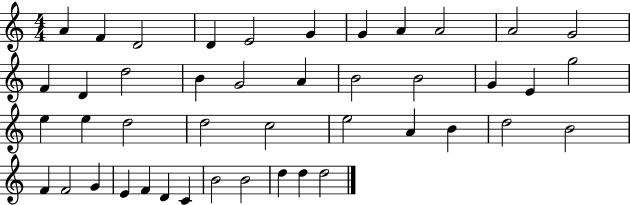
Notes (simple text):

A4/q F4/q D4/h D4/q E4/h G4/q G4/q A4/q A4/h A4/h G4/h F4/q D4/q D5/h B4/q G4/h A4/q B4/h B4/h G4/q E4/q G5/h E5/q E5/q D5/h D5/h C5/h E5/h A4/q B4/q D5/h B4/h F4/q F4/h G4/q E4/q F4/q D4/q C4/q B4/h B4/h D5/q D5/q D5/h